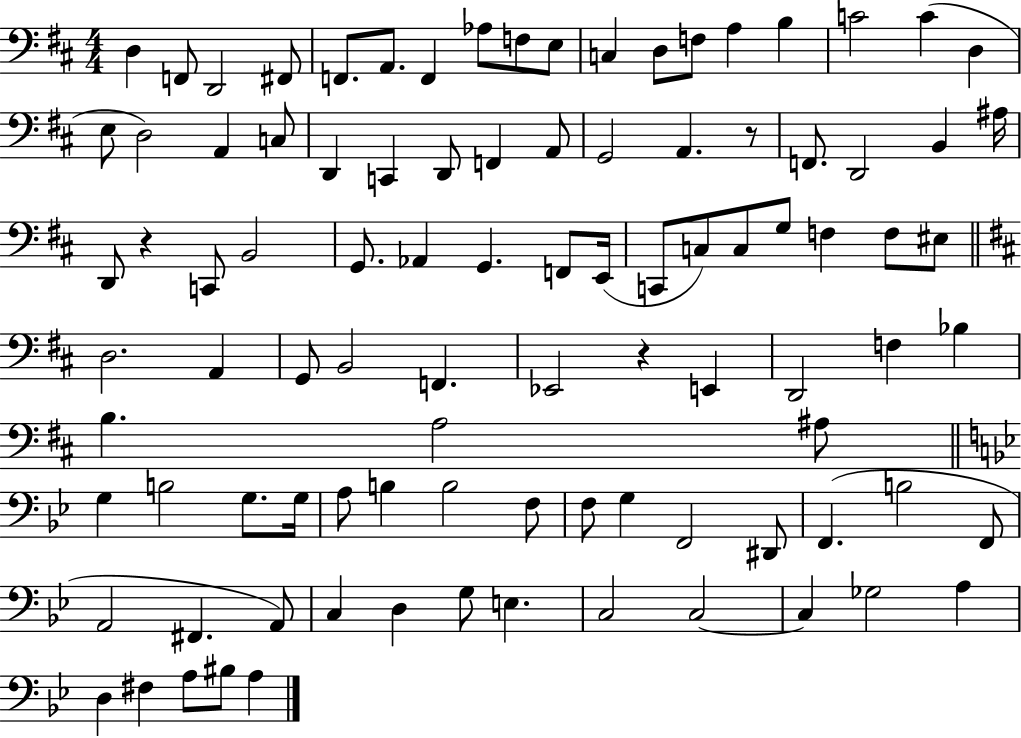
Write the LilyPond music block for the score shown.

{
  \clef bass
  \numericTimeSignature
  \time 4/4
  \key d \major
  d4 f,8 d,2 fis,8 | f,8. a,8. f,4 aes8 f8 e8 | c4 d8 f8 a4 b4 | c'2 c'4( d4 | \break e8 d2) a,4 c8 | d,4 c,4 d,8 f,4 a,8 | g,2 a,4. r8 | f,8. d,2 b,4 ais16 | \break d,8 r4 c,8 b,2 | g,8. aes,4 g,4. f,8 e,16( | c,8 c8) c8 g8 f4 f8 eis8 | \bar "||" \break \key d \major d2. a,4 | g,8 b,2 f,4. | ees,2 r4 e,4 | d,2 f4 bes4 | \break b4. a2 ais8 | \bar "||" \break \key bes \major g4 b2 g8. g16 | a8 b4 b2 f8 | f8 g4 f,2 dis,8 | f,4.( b2 f,8 | \break a,2 fis,4. a,8) | c4 d4 g8 e4. | c2 c2~ | c4 ges2 a4 | \break d4 fis4 a8 bis8 a4 | \bar "|."
}